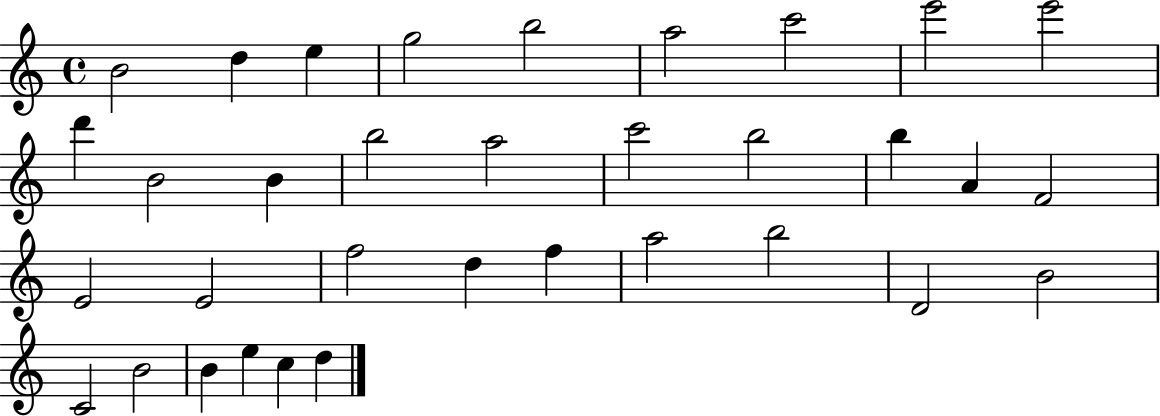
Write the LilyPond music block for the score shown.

{
  \clef treble
  \time 4/4
  \defaultTimeSignature
  \key c \major
  b'2 d''4 e''4 | g''2 b''2 | a''2 c'''2 | e'''2 e'''2 | \break d'''4 b'2 b'4 | b''2 a''2 | c'''2 b''2 | b''4 a'4 f'2 | \break e'2 e'2 | f''2 d''4 f''4 | a''2 b''2 | d'2 b'2 | \break c'2 b'2 | b'4 e''4 c''4 d''4 | \bar "|."
}